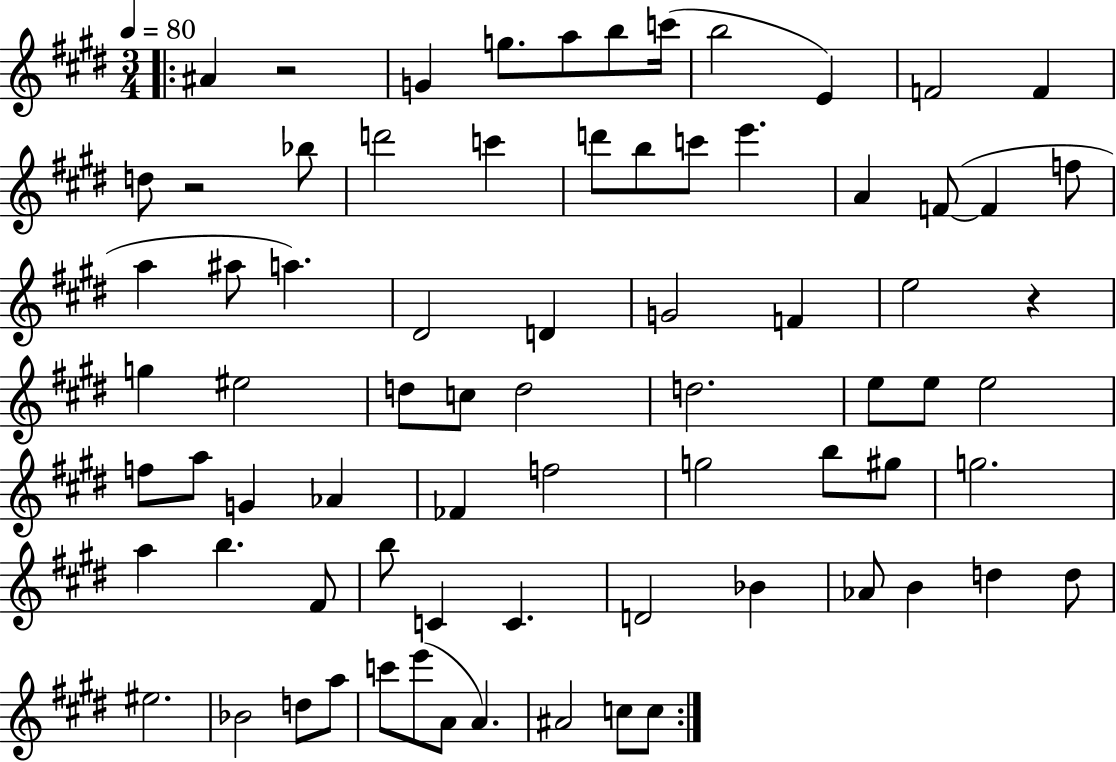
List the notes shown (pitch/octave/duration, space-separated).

A#4/q R/h G4/q G5/e. A5/e B5/e C6/s B5/h E4/q F4/h F4/q D5/e R/h Bb5/e D6/h C6/q D6/e B5/e C6/e E6/q. A4/q F4/e F4/q F5/e A5/q A#5/e A5/q. D#4/h D4/q G4/h F4/q E5/h R/q G5/q E#5/h D5/e C5/e D5/h D5/h. E5/e E5/e E5/h F5/e A5/e G4/q Ab4/q Fb4/q F5/h G5/h B5/e G#5/e G5/h. A5/q B5/q. F#4/e B5/e C4/q C4/q. D4/h Bb4/q Ab4/e B4/q D5/q D5/e E#5/h. Bb4/h D5/e A5/e C6/e E6/e A4/e A4/q. A#4/h C5/e C5/e